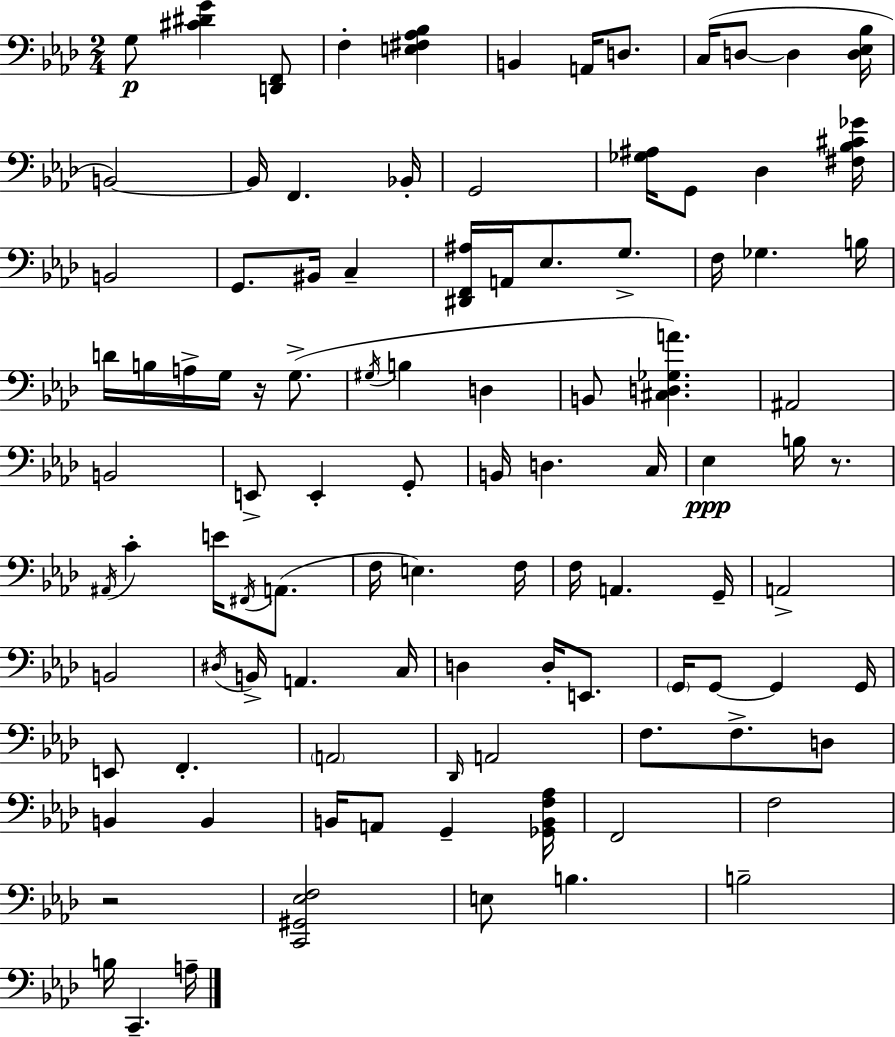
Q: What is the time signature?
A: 2/4